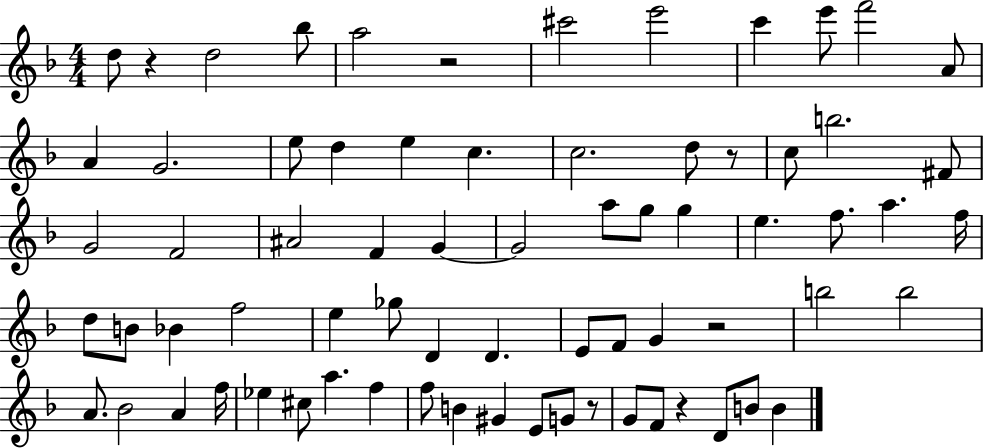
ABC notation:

X:1
T:
M:4/4
L:1/8
K:F
d z2 d4 b | a4 z4 | ^c'4 e'4 | c'2 e' f'4 A |
A2 G6 | e d2 e2 c3 | c6 d z | c =b6 ^F |
G4 F4 | ^A4 F2 G2- | G4 a g g2 | e3 f3/2 a3 f/2 |
d =B _B2 f4 | e2 _g D2 D3 | E F G2 z4 | =b4 =b4 |
A3/2 B4 A2 f/2 | _e2 ^c a3 f2 | f =B2 ^G2 E =G z | G F z2 D =B =B2 |]